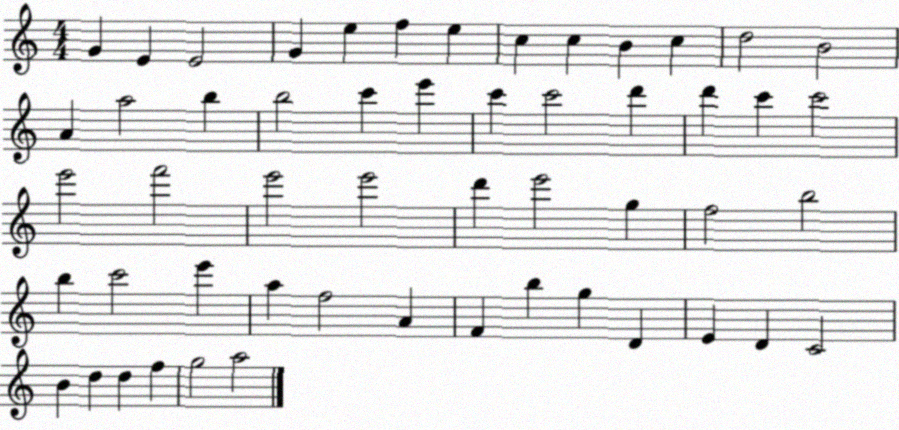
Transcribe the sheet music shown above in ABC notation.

X:1
T:
M:4/4
L:1/8
K:C
G2 E2 E4 | G2 e2 f2 e2 | c2 c2 B2 c2 | d4 B4 |
A2 a4 b2 | b4 c'2 e'2 | c'2 c'4 d'2 | d'2 c'2 c'4 |
e'4 f'4 | e'4 e'4 | d'2 e'4 g2 | f4 b4 |
b2 c'4 e'2 | a2 f4 A2 | F2 b2 g2 D2 | E2 D2 C4 |
B2 d2 d2 f2 | g4 a4 |]